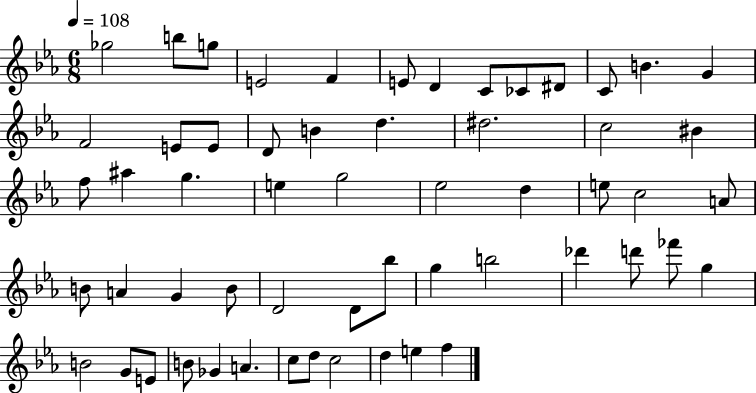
X:1
T:
M:6/8
L:1/8
Q:1/4=108
K:Eb
_g4 =b =g | =E4 F2 | =E D2 C _C ^D | C =B3 G2 |
F4 =E =E | D =B2 d3 | ^d6 | c4 ^B2 |
f ^a2 g3 | =e2 g4 | e4 d2 | =e c4 =A |
=B =A2 G2 =B | D4 D b | g2 =b4 | _d'2 =d' _f' g2 |
=B4 G =E | =B _G2 =A3 | c d c4 | d2 =e2 f2 |]